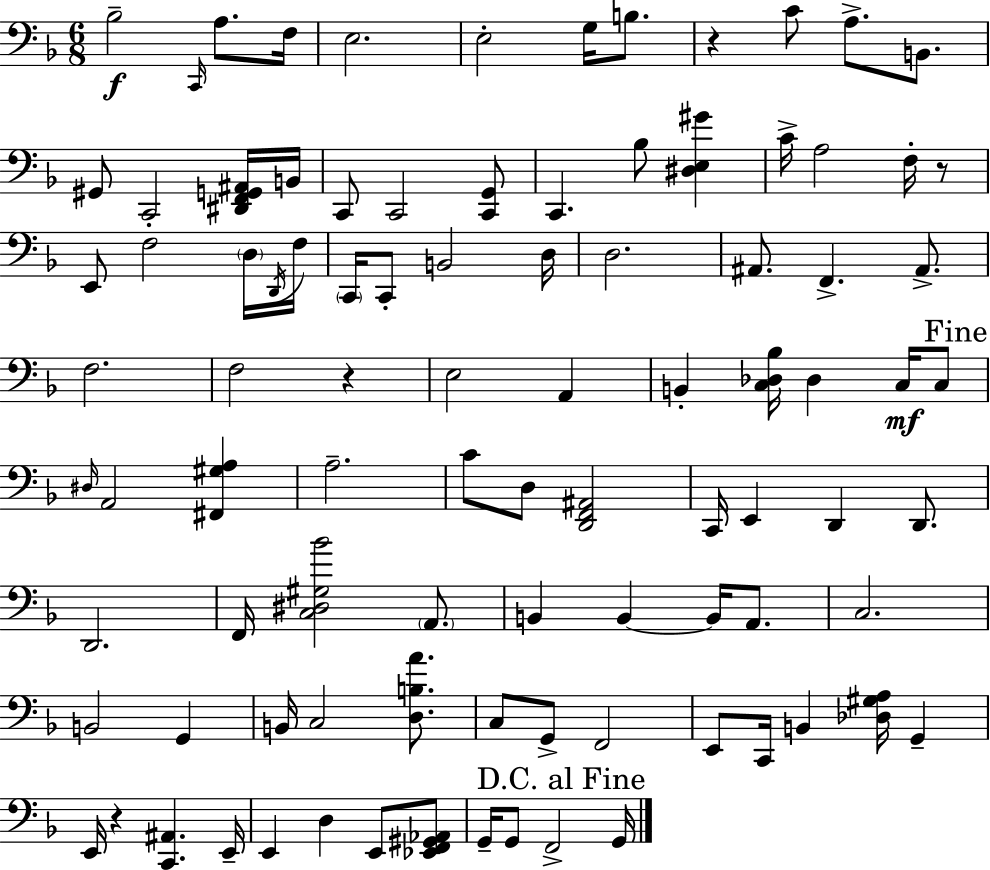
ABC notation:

X:1
T:
M:6/8
L:1/8
K:Dm clef=bass
!f!!tenuto!B,4 {C,,/2} A,3/2 F,/2 | E,6 | .E,4 G,/2 =B,3/2 | z2 C !accent!A,3/2 =B,,3/2 |
^G,, .C,,4 [^D,,F,,=G,,^A,,]/2 =B,,/2 | C,, C,,4 [C,,G,,] | C,,3 B, [^D,E,^G]2 | !accent!C/2 A,4 .F,/2 z |
E,, F,4 D,/2 {/D,,/2} F,/2 | C,,/2 .C,, =B,,4 D,/2 | D,6 | ^A,,3/2 !accent!F,,3 !accent!^A,,3/2 |
F,6 | F,4 z2 | E,4 A,,2 | .=B,,2 [C,_D,_B,]/2 _D,2 !mf!C,/2 C, "^Fine"|
{^D,/2} A,,4 [^F,,^G,A,]2 | !tenuto!A,6 | C D, [D,,F,,^A,,]4 | C,,/2 E,,2 D,,2 D,,3/2 |
D,,6 | F,,/2 [C,^D,^G,B]4 A,,3/2 | =B,,2 =B,,2- =B,,/2 A,,3/2 | C,6 |
=B,,4 G,,2 | =B,,/2 C,4 [D,=B,A]3/2 | C, !accent!G,, F,,4 | E,, C,,/2 =B,,2 [_D,^G,A,]/2 !tenuto!=G,,2 |
E,,/2 z2 [C,,^A,,]3 !tenuto!E,,/2 | E,,2 D,2 E,, [_E,,F,,^G,,_A,,] | !tenuto!G,,/2 G,, !accent!F,,4 G,,/2 "^D.C. al Fine"|]